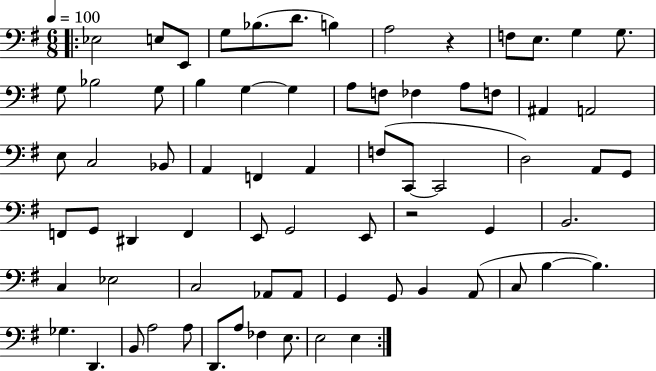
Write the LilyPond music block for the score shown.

{
  \clef bass
  \numericTimeSignature
  \time 6/8
  \key g \major
  \tempo 4 = 100
  \repeat volta 2 { \bar ".|:" ees2 e8 e,8 | g8 bes8.( d'8. b4) | a2 r4 | f8 e8. g4 g8. | \break g8 bes2 g8 | b4 g4~ g4 | a8 f8 fes4 a8 f8 | ais,4 a,2 | \break e8 c2 bes,8 | a,4 f,4 a,4 | f8( c,8~ c,2 | d2) a,8 g,8 | \break f,8 g,8 dis,4 f,4 | e,8 g,2 e,8 | r2 g,4 | b,2. | \break c4 ees2 | c2 aes,8 aes,8 | g,4 g,8 b,4 a,8( | c8 b4~ b4.) | \break ges4. d,4. | b,8 a2 a8 | d,8. a8 fes4 e8. | e2 e4 | \break }
}